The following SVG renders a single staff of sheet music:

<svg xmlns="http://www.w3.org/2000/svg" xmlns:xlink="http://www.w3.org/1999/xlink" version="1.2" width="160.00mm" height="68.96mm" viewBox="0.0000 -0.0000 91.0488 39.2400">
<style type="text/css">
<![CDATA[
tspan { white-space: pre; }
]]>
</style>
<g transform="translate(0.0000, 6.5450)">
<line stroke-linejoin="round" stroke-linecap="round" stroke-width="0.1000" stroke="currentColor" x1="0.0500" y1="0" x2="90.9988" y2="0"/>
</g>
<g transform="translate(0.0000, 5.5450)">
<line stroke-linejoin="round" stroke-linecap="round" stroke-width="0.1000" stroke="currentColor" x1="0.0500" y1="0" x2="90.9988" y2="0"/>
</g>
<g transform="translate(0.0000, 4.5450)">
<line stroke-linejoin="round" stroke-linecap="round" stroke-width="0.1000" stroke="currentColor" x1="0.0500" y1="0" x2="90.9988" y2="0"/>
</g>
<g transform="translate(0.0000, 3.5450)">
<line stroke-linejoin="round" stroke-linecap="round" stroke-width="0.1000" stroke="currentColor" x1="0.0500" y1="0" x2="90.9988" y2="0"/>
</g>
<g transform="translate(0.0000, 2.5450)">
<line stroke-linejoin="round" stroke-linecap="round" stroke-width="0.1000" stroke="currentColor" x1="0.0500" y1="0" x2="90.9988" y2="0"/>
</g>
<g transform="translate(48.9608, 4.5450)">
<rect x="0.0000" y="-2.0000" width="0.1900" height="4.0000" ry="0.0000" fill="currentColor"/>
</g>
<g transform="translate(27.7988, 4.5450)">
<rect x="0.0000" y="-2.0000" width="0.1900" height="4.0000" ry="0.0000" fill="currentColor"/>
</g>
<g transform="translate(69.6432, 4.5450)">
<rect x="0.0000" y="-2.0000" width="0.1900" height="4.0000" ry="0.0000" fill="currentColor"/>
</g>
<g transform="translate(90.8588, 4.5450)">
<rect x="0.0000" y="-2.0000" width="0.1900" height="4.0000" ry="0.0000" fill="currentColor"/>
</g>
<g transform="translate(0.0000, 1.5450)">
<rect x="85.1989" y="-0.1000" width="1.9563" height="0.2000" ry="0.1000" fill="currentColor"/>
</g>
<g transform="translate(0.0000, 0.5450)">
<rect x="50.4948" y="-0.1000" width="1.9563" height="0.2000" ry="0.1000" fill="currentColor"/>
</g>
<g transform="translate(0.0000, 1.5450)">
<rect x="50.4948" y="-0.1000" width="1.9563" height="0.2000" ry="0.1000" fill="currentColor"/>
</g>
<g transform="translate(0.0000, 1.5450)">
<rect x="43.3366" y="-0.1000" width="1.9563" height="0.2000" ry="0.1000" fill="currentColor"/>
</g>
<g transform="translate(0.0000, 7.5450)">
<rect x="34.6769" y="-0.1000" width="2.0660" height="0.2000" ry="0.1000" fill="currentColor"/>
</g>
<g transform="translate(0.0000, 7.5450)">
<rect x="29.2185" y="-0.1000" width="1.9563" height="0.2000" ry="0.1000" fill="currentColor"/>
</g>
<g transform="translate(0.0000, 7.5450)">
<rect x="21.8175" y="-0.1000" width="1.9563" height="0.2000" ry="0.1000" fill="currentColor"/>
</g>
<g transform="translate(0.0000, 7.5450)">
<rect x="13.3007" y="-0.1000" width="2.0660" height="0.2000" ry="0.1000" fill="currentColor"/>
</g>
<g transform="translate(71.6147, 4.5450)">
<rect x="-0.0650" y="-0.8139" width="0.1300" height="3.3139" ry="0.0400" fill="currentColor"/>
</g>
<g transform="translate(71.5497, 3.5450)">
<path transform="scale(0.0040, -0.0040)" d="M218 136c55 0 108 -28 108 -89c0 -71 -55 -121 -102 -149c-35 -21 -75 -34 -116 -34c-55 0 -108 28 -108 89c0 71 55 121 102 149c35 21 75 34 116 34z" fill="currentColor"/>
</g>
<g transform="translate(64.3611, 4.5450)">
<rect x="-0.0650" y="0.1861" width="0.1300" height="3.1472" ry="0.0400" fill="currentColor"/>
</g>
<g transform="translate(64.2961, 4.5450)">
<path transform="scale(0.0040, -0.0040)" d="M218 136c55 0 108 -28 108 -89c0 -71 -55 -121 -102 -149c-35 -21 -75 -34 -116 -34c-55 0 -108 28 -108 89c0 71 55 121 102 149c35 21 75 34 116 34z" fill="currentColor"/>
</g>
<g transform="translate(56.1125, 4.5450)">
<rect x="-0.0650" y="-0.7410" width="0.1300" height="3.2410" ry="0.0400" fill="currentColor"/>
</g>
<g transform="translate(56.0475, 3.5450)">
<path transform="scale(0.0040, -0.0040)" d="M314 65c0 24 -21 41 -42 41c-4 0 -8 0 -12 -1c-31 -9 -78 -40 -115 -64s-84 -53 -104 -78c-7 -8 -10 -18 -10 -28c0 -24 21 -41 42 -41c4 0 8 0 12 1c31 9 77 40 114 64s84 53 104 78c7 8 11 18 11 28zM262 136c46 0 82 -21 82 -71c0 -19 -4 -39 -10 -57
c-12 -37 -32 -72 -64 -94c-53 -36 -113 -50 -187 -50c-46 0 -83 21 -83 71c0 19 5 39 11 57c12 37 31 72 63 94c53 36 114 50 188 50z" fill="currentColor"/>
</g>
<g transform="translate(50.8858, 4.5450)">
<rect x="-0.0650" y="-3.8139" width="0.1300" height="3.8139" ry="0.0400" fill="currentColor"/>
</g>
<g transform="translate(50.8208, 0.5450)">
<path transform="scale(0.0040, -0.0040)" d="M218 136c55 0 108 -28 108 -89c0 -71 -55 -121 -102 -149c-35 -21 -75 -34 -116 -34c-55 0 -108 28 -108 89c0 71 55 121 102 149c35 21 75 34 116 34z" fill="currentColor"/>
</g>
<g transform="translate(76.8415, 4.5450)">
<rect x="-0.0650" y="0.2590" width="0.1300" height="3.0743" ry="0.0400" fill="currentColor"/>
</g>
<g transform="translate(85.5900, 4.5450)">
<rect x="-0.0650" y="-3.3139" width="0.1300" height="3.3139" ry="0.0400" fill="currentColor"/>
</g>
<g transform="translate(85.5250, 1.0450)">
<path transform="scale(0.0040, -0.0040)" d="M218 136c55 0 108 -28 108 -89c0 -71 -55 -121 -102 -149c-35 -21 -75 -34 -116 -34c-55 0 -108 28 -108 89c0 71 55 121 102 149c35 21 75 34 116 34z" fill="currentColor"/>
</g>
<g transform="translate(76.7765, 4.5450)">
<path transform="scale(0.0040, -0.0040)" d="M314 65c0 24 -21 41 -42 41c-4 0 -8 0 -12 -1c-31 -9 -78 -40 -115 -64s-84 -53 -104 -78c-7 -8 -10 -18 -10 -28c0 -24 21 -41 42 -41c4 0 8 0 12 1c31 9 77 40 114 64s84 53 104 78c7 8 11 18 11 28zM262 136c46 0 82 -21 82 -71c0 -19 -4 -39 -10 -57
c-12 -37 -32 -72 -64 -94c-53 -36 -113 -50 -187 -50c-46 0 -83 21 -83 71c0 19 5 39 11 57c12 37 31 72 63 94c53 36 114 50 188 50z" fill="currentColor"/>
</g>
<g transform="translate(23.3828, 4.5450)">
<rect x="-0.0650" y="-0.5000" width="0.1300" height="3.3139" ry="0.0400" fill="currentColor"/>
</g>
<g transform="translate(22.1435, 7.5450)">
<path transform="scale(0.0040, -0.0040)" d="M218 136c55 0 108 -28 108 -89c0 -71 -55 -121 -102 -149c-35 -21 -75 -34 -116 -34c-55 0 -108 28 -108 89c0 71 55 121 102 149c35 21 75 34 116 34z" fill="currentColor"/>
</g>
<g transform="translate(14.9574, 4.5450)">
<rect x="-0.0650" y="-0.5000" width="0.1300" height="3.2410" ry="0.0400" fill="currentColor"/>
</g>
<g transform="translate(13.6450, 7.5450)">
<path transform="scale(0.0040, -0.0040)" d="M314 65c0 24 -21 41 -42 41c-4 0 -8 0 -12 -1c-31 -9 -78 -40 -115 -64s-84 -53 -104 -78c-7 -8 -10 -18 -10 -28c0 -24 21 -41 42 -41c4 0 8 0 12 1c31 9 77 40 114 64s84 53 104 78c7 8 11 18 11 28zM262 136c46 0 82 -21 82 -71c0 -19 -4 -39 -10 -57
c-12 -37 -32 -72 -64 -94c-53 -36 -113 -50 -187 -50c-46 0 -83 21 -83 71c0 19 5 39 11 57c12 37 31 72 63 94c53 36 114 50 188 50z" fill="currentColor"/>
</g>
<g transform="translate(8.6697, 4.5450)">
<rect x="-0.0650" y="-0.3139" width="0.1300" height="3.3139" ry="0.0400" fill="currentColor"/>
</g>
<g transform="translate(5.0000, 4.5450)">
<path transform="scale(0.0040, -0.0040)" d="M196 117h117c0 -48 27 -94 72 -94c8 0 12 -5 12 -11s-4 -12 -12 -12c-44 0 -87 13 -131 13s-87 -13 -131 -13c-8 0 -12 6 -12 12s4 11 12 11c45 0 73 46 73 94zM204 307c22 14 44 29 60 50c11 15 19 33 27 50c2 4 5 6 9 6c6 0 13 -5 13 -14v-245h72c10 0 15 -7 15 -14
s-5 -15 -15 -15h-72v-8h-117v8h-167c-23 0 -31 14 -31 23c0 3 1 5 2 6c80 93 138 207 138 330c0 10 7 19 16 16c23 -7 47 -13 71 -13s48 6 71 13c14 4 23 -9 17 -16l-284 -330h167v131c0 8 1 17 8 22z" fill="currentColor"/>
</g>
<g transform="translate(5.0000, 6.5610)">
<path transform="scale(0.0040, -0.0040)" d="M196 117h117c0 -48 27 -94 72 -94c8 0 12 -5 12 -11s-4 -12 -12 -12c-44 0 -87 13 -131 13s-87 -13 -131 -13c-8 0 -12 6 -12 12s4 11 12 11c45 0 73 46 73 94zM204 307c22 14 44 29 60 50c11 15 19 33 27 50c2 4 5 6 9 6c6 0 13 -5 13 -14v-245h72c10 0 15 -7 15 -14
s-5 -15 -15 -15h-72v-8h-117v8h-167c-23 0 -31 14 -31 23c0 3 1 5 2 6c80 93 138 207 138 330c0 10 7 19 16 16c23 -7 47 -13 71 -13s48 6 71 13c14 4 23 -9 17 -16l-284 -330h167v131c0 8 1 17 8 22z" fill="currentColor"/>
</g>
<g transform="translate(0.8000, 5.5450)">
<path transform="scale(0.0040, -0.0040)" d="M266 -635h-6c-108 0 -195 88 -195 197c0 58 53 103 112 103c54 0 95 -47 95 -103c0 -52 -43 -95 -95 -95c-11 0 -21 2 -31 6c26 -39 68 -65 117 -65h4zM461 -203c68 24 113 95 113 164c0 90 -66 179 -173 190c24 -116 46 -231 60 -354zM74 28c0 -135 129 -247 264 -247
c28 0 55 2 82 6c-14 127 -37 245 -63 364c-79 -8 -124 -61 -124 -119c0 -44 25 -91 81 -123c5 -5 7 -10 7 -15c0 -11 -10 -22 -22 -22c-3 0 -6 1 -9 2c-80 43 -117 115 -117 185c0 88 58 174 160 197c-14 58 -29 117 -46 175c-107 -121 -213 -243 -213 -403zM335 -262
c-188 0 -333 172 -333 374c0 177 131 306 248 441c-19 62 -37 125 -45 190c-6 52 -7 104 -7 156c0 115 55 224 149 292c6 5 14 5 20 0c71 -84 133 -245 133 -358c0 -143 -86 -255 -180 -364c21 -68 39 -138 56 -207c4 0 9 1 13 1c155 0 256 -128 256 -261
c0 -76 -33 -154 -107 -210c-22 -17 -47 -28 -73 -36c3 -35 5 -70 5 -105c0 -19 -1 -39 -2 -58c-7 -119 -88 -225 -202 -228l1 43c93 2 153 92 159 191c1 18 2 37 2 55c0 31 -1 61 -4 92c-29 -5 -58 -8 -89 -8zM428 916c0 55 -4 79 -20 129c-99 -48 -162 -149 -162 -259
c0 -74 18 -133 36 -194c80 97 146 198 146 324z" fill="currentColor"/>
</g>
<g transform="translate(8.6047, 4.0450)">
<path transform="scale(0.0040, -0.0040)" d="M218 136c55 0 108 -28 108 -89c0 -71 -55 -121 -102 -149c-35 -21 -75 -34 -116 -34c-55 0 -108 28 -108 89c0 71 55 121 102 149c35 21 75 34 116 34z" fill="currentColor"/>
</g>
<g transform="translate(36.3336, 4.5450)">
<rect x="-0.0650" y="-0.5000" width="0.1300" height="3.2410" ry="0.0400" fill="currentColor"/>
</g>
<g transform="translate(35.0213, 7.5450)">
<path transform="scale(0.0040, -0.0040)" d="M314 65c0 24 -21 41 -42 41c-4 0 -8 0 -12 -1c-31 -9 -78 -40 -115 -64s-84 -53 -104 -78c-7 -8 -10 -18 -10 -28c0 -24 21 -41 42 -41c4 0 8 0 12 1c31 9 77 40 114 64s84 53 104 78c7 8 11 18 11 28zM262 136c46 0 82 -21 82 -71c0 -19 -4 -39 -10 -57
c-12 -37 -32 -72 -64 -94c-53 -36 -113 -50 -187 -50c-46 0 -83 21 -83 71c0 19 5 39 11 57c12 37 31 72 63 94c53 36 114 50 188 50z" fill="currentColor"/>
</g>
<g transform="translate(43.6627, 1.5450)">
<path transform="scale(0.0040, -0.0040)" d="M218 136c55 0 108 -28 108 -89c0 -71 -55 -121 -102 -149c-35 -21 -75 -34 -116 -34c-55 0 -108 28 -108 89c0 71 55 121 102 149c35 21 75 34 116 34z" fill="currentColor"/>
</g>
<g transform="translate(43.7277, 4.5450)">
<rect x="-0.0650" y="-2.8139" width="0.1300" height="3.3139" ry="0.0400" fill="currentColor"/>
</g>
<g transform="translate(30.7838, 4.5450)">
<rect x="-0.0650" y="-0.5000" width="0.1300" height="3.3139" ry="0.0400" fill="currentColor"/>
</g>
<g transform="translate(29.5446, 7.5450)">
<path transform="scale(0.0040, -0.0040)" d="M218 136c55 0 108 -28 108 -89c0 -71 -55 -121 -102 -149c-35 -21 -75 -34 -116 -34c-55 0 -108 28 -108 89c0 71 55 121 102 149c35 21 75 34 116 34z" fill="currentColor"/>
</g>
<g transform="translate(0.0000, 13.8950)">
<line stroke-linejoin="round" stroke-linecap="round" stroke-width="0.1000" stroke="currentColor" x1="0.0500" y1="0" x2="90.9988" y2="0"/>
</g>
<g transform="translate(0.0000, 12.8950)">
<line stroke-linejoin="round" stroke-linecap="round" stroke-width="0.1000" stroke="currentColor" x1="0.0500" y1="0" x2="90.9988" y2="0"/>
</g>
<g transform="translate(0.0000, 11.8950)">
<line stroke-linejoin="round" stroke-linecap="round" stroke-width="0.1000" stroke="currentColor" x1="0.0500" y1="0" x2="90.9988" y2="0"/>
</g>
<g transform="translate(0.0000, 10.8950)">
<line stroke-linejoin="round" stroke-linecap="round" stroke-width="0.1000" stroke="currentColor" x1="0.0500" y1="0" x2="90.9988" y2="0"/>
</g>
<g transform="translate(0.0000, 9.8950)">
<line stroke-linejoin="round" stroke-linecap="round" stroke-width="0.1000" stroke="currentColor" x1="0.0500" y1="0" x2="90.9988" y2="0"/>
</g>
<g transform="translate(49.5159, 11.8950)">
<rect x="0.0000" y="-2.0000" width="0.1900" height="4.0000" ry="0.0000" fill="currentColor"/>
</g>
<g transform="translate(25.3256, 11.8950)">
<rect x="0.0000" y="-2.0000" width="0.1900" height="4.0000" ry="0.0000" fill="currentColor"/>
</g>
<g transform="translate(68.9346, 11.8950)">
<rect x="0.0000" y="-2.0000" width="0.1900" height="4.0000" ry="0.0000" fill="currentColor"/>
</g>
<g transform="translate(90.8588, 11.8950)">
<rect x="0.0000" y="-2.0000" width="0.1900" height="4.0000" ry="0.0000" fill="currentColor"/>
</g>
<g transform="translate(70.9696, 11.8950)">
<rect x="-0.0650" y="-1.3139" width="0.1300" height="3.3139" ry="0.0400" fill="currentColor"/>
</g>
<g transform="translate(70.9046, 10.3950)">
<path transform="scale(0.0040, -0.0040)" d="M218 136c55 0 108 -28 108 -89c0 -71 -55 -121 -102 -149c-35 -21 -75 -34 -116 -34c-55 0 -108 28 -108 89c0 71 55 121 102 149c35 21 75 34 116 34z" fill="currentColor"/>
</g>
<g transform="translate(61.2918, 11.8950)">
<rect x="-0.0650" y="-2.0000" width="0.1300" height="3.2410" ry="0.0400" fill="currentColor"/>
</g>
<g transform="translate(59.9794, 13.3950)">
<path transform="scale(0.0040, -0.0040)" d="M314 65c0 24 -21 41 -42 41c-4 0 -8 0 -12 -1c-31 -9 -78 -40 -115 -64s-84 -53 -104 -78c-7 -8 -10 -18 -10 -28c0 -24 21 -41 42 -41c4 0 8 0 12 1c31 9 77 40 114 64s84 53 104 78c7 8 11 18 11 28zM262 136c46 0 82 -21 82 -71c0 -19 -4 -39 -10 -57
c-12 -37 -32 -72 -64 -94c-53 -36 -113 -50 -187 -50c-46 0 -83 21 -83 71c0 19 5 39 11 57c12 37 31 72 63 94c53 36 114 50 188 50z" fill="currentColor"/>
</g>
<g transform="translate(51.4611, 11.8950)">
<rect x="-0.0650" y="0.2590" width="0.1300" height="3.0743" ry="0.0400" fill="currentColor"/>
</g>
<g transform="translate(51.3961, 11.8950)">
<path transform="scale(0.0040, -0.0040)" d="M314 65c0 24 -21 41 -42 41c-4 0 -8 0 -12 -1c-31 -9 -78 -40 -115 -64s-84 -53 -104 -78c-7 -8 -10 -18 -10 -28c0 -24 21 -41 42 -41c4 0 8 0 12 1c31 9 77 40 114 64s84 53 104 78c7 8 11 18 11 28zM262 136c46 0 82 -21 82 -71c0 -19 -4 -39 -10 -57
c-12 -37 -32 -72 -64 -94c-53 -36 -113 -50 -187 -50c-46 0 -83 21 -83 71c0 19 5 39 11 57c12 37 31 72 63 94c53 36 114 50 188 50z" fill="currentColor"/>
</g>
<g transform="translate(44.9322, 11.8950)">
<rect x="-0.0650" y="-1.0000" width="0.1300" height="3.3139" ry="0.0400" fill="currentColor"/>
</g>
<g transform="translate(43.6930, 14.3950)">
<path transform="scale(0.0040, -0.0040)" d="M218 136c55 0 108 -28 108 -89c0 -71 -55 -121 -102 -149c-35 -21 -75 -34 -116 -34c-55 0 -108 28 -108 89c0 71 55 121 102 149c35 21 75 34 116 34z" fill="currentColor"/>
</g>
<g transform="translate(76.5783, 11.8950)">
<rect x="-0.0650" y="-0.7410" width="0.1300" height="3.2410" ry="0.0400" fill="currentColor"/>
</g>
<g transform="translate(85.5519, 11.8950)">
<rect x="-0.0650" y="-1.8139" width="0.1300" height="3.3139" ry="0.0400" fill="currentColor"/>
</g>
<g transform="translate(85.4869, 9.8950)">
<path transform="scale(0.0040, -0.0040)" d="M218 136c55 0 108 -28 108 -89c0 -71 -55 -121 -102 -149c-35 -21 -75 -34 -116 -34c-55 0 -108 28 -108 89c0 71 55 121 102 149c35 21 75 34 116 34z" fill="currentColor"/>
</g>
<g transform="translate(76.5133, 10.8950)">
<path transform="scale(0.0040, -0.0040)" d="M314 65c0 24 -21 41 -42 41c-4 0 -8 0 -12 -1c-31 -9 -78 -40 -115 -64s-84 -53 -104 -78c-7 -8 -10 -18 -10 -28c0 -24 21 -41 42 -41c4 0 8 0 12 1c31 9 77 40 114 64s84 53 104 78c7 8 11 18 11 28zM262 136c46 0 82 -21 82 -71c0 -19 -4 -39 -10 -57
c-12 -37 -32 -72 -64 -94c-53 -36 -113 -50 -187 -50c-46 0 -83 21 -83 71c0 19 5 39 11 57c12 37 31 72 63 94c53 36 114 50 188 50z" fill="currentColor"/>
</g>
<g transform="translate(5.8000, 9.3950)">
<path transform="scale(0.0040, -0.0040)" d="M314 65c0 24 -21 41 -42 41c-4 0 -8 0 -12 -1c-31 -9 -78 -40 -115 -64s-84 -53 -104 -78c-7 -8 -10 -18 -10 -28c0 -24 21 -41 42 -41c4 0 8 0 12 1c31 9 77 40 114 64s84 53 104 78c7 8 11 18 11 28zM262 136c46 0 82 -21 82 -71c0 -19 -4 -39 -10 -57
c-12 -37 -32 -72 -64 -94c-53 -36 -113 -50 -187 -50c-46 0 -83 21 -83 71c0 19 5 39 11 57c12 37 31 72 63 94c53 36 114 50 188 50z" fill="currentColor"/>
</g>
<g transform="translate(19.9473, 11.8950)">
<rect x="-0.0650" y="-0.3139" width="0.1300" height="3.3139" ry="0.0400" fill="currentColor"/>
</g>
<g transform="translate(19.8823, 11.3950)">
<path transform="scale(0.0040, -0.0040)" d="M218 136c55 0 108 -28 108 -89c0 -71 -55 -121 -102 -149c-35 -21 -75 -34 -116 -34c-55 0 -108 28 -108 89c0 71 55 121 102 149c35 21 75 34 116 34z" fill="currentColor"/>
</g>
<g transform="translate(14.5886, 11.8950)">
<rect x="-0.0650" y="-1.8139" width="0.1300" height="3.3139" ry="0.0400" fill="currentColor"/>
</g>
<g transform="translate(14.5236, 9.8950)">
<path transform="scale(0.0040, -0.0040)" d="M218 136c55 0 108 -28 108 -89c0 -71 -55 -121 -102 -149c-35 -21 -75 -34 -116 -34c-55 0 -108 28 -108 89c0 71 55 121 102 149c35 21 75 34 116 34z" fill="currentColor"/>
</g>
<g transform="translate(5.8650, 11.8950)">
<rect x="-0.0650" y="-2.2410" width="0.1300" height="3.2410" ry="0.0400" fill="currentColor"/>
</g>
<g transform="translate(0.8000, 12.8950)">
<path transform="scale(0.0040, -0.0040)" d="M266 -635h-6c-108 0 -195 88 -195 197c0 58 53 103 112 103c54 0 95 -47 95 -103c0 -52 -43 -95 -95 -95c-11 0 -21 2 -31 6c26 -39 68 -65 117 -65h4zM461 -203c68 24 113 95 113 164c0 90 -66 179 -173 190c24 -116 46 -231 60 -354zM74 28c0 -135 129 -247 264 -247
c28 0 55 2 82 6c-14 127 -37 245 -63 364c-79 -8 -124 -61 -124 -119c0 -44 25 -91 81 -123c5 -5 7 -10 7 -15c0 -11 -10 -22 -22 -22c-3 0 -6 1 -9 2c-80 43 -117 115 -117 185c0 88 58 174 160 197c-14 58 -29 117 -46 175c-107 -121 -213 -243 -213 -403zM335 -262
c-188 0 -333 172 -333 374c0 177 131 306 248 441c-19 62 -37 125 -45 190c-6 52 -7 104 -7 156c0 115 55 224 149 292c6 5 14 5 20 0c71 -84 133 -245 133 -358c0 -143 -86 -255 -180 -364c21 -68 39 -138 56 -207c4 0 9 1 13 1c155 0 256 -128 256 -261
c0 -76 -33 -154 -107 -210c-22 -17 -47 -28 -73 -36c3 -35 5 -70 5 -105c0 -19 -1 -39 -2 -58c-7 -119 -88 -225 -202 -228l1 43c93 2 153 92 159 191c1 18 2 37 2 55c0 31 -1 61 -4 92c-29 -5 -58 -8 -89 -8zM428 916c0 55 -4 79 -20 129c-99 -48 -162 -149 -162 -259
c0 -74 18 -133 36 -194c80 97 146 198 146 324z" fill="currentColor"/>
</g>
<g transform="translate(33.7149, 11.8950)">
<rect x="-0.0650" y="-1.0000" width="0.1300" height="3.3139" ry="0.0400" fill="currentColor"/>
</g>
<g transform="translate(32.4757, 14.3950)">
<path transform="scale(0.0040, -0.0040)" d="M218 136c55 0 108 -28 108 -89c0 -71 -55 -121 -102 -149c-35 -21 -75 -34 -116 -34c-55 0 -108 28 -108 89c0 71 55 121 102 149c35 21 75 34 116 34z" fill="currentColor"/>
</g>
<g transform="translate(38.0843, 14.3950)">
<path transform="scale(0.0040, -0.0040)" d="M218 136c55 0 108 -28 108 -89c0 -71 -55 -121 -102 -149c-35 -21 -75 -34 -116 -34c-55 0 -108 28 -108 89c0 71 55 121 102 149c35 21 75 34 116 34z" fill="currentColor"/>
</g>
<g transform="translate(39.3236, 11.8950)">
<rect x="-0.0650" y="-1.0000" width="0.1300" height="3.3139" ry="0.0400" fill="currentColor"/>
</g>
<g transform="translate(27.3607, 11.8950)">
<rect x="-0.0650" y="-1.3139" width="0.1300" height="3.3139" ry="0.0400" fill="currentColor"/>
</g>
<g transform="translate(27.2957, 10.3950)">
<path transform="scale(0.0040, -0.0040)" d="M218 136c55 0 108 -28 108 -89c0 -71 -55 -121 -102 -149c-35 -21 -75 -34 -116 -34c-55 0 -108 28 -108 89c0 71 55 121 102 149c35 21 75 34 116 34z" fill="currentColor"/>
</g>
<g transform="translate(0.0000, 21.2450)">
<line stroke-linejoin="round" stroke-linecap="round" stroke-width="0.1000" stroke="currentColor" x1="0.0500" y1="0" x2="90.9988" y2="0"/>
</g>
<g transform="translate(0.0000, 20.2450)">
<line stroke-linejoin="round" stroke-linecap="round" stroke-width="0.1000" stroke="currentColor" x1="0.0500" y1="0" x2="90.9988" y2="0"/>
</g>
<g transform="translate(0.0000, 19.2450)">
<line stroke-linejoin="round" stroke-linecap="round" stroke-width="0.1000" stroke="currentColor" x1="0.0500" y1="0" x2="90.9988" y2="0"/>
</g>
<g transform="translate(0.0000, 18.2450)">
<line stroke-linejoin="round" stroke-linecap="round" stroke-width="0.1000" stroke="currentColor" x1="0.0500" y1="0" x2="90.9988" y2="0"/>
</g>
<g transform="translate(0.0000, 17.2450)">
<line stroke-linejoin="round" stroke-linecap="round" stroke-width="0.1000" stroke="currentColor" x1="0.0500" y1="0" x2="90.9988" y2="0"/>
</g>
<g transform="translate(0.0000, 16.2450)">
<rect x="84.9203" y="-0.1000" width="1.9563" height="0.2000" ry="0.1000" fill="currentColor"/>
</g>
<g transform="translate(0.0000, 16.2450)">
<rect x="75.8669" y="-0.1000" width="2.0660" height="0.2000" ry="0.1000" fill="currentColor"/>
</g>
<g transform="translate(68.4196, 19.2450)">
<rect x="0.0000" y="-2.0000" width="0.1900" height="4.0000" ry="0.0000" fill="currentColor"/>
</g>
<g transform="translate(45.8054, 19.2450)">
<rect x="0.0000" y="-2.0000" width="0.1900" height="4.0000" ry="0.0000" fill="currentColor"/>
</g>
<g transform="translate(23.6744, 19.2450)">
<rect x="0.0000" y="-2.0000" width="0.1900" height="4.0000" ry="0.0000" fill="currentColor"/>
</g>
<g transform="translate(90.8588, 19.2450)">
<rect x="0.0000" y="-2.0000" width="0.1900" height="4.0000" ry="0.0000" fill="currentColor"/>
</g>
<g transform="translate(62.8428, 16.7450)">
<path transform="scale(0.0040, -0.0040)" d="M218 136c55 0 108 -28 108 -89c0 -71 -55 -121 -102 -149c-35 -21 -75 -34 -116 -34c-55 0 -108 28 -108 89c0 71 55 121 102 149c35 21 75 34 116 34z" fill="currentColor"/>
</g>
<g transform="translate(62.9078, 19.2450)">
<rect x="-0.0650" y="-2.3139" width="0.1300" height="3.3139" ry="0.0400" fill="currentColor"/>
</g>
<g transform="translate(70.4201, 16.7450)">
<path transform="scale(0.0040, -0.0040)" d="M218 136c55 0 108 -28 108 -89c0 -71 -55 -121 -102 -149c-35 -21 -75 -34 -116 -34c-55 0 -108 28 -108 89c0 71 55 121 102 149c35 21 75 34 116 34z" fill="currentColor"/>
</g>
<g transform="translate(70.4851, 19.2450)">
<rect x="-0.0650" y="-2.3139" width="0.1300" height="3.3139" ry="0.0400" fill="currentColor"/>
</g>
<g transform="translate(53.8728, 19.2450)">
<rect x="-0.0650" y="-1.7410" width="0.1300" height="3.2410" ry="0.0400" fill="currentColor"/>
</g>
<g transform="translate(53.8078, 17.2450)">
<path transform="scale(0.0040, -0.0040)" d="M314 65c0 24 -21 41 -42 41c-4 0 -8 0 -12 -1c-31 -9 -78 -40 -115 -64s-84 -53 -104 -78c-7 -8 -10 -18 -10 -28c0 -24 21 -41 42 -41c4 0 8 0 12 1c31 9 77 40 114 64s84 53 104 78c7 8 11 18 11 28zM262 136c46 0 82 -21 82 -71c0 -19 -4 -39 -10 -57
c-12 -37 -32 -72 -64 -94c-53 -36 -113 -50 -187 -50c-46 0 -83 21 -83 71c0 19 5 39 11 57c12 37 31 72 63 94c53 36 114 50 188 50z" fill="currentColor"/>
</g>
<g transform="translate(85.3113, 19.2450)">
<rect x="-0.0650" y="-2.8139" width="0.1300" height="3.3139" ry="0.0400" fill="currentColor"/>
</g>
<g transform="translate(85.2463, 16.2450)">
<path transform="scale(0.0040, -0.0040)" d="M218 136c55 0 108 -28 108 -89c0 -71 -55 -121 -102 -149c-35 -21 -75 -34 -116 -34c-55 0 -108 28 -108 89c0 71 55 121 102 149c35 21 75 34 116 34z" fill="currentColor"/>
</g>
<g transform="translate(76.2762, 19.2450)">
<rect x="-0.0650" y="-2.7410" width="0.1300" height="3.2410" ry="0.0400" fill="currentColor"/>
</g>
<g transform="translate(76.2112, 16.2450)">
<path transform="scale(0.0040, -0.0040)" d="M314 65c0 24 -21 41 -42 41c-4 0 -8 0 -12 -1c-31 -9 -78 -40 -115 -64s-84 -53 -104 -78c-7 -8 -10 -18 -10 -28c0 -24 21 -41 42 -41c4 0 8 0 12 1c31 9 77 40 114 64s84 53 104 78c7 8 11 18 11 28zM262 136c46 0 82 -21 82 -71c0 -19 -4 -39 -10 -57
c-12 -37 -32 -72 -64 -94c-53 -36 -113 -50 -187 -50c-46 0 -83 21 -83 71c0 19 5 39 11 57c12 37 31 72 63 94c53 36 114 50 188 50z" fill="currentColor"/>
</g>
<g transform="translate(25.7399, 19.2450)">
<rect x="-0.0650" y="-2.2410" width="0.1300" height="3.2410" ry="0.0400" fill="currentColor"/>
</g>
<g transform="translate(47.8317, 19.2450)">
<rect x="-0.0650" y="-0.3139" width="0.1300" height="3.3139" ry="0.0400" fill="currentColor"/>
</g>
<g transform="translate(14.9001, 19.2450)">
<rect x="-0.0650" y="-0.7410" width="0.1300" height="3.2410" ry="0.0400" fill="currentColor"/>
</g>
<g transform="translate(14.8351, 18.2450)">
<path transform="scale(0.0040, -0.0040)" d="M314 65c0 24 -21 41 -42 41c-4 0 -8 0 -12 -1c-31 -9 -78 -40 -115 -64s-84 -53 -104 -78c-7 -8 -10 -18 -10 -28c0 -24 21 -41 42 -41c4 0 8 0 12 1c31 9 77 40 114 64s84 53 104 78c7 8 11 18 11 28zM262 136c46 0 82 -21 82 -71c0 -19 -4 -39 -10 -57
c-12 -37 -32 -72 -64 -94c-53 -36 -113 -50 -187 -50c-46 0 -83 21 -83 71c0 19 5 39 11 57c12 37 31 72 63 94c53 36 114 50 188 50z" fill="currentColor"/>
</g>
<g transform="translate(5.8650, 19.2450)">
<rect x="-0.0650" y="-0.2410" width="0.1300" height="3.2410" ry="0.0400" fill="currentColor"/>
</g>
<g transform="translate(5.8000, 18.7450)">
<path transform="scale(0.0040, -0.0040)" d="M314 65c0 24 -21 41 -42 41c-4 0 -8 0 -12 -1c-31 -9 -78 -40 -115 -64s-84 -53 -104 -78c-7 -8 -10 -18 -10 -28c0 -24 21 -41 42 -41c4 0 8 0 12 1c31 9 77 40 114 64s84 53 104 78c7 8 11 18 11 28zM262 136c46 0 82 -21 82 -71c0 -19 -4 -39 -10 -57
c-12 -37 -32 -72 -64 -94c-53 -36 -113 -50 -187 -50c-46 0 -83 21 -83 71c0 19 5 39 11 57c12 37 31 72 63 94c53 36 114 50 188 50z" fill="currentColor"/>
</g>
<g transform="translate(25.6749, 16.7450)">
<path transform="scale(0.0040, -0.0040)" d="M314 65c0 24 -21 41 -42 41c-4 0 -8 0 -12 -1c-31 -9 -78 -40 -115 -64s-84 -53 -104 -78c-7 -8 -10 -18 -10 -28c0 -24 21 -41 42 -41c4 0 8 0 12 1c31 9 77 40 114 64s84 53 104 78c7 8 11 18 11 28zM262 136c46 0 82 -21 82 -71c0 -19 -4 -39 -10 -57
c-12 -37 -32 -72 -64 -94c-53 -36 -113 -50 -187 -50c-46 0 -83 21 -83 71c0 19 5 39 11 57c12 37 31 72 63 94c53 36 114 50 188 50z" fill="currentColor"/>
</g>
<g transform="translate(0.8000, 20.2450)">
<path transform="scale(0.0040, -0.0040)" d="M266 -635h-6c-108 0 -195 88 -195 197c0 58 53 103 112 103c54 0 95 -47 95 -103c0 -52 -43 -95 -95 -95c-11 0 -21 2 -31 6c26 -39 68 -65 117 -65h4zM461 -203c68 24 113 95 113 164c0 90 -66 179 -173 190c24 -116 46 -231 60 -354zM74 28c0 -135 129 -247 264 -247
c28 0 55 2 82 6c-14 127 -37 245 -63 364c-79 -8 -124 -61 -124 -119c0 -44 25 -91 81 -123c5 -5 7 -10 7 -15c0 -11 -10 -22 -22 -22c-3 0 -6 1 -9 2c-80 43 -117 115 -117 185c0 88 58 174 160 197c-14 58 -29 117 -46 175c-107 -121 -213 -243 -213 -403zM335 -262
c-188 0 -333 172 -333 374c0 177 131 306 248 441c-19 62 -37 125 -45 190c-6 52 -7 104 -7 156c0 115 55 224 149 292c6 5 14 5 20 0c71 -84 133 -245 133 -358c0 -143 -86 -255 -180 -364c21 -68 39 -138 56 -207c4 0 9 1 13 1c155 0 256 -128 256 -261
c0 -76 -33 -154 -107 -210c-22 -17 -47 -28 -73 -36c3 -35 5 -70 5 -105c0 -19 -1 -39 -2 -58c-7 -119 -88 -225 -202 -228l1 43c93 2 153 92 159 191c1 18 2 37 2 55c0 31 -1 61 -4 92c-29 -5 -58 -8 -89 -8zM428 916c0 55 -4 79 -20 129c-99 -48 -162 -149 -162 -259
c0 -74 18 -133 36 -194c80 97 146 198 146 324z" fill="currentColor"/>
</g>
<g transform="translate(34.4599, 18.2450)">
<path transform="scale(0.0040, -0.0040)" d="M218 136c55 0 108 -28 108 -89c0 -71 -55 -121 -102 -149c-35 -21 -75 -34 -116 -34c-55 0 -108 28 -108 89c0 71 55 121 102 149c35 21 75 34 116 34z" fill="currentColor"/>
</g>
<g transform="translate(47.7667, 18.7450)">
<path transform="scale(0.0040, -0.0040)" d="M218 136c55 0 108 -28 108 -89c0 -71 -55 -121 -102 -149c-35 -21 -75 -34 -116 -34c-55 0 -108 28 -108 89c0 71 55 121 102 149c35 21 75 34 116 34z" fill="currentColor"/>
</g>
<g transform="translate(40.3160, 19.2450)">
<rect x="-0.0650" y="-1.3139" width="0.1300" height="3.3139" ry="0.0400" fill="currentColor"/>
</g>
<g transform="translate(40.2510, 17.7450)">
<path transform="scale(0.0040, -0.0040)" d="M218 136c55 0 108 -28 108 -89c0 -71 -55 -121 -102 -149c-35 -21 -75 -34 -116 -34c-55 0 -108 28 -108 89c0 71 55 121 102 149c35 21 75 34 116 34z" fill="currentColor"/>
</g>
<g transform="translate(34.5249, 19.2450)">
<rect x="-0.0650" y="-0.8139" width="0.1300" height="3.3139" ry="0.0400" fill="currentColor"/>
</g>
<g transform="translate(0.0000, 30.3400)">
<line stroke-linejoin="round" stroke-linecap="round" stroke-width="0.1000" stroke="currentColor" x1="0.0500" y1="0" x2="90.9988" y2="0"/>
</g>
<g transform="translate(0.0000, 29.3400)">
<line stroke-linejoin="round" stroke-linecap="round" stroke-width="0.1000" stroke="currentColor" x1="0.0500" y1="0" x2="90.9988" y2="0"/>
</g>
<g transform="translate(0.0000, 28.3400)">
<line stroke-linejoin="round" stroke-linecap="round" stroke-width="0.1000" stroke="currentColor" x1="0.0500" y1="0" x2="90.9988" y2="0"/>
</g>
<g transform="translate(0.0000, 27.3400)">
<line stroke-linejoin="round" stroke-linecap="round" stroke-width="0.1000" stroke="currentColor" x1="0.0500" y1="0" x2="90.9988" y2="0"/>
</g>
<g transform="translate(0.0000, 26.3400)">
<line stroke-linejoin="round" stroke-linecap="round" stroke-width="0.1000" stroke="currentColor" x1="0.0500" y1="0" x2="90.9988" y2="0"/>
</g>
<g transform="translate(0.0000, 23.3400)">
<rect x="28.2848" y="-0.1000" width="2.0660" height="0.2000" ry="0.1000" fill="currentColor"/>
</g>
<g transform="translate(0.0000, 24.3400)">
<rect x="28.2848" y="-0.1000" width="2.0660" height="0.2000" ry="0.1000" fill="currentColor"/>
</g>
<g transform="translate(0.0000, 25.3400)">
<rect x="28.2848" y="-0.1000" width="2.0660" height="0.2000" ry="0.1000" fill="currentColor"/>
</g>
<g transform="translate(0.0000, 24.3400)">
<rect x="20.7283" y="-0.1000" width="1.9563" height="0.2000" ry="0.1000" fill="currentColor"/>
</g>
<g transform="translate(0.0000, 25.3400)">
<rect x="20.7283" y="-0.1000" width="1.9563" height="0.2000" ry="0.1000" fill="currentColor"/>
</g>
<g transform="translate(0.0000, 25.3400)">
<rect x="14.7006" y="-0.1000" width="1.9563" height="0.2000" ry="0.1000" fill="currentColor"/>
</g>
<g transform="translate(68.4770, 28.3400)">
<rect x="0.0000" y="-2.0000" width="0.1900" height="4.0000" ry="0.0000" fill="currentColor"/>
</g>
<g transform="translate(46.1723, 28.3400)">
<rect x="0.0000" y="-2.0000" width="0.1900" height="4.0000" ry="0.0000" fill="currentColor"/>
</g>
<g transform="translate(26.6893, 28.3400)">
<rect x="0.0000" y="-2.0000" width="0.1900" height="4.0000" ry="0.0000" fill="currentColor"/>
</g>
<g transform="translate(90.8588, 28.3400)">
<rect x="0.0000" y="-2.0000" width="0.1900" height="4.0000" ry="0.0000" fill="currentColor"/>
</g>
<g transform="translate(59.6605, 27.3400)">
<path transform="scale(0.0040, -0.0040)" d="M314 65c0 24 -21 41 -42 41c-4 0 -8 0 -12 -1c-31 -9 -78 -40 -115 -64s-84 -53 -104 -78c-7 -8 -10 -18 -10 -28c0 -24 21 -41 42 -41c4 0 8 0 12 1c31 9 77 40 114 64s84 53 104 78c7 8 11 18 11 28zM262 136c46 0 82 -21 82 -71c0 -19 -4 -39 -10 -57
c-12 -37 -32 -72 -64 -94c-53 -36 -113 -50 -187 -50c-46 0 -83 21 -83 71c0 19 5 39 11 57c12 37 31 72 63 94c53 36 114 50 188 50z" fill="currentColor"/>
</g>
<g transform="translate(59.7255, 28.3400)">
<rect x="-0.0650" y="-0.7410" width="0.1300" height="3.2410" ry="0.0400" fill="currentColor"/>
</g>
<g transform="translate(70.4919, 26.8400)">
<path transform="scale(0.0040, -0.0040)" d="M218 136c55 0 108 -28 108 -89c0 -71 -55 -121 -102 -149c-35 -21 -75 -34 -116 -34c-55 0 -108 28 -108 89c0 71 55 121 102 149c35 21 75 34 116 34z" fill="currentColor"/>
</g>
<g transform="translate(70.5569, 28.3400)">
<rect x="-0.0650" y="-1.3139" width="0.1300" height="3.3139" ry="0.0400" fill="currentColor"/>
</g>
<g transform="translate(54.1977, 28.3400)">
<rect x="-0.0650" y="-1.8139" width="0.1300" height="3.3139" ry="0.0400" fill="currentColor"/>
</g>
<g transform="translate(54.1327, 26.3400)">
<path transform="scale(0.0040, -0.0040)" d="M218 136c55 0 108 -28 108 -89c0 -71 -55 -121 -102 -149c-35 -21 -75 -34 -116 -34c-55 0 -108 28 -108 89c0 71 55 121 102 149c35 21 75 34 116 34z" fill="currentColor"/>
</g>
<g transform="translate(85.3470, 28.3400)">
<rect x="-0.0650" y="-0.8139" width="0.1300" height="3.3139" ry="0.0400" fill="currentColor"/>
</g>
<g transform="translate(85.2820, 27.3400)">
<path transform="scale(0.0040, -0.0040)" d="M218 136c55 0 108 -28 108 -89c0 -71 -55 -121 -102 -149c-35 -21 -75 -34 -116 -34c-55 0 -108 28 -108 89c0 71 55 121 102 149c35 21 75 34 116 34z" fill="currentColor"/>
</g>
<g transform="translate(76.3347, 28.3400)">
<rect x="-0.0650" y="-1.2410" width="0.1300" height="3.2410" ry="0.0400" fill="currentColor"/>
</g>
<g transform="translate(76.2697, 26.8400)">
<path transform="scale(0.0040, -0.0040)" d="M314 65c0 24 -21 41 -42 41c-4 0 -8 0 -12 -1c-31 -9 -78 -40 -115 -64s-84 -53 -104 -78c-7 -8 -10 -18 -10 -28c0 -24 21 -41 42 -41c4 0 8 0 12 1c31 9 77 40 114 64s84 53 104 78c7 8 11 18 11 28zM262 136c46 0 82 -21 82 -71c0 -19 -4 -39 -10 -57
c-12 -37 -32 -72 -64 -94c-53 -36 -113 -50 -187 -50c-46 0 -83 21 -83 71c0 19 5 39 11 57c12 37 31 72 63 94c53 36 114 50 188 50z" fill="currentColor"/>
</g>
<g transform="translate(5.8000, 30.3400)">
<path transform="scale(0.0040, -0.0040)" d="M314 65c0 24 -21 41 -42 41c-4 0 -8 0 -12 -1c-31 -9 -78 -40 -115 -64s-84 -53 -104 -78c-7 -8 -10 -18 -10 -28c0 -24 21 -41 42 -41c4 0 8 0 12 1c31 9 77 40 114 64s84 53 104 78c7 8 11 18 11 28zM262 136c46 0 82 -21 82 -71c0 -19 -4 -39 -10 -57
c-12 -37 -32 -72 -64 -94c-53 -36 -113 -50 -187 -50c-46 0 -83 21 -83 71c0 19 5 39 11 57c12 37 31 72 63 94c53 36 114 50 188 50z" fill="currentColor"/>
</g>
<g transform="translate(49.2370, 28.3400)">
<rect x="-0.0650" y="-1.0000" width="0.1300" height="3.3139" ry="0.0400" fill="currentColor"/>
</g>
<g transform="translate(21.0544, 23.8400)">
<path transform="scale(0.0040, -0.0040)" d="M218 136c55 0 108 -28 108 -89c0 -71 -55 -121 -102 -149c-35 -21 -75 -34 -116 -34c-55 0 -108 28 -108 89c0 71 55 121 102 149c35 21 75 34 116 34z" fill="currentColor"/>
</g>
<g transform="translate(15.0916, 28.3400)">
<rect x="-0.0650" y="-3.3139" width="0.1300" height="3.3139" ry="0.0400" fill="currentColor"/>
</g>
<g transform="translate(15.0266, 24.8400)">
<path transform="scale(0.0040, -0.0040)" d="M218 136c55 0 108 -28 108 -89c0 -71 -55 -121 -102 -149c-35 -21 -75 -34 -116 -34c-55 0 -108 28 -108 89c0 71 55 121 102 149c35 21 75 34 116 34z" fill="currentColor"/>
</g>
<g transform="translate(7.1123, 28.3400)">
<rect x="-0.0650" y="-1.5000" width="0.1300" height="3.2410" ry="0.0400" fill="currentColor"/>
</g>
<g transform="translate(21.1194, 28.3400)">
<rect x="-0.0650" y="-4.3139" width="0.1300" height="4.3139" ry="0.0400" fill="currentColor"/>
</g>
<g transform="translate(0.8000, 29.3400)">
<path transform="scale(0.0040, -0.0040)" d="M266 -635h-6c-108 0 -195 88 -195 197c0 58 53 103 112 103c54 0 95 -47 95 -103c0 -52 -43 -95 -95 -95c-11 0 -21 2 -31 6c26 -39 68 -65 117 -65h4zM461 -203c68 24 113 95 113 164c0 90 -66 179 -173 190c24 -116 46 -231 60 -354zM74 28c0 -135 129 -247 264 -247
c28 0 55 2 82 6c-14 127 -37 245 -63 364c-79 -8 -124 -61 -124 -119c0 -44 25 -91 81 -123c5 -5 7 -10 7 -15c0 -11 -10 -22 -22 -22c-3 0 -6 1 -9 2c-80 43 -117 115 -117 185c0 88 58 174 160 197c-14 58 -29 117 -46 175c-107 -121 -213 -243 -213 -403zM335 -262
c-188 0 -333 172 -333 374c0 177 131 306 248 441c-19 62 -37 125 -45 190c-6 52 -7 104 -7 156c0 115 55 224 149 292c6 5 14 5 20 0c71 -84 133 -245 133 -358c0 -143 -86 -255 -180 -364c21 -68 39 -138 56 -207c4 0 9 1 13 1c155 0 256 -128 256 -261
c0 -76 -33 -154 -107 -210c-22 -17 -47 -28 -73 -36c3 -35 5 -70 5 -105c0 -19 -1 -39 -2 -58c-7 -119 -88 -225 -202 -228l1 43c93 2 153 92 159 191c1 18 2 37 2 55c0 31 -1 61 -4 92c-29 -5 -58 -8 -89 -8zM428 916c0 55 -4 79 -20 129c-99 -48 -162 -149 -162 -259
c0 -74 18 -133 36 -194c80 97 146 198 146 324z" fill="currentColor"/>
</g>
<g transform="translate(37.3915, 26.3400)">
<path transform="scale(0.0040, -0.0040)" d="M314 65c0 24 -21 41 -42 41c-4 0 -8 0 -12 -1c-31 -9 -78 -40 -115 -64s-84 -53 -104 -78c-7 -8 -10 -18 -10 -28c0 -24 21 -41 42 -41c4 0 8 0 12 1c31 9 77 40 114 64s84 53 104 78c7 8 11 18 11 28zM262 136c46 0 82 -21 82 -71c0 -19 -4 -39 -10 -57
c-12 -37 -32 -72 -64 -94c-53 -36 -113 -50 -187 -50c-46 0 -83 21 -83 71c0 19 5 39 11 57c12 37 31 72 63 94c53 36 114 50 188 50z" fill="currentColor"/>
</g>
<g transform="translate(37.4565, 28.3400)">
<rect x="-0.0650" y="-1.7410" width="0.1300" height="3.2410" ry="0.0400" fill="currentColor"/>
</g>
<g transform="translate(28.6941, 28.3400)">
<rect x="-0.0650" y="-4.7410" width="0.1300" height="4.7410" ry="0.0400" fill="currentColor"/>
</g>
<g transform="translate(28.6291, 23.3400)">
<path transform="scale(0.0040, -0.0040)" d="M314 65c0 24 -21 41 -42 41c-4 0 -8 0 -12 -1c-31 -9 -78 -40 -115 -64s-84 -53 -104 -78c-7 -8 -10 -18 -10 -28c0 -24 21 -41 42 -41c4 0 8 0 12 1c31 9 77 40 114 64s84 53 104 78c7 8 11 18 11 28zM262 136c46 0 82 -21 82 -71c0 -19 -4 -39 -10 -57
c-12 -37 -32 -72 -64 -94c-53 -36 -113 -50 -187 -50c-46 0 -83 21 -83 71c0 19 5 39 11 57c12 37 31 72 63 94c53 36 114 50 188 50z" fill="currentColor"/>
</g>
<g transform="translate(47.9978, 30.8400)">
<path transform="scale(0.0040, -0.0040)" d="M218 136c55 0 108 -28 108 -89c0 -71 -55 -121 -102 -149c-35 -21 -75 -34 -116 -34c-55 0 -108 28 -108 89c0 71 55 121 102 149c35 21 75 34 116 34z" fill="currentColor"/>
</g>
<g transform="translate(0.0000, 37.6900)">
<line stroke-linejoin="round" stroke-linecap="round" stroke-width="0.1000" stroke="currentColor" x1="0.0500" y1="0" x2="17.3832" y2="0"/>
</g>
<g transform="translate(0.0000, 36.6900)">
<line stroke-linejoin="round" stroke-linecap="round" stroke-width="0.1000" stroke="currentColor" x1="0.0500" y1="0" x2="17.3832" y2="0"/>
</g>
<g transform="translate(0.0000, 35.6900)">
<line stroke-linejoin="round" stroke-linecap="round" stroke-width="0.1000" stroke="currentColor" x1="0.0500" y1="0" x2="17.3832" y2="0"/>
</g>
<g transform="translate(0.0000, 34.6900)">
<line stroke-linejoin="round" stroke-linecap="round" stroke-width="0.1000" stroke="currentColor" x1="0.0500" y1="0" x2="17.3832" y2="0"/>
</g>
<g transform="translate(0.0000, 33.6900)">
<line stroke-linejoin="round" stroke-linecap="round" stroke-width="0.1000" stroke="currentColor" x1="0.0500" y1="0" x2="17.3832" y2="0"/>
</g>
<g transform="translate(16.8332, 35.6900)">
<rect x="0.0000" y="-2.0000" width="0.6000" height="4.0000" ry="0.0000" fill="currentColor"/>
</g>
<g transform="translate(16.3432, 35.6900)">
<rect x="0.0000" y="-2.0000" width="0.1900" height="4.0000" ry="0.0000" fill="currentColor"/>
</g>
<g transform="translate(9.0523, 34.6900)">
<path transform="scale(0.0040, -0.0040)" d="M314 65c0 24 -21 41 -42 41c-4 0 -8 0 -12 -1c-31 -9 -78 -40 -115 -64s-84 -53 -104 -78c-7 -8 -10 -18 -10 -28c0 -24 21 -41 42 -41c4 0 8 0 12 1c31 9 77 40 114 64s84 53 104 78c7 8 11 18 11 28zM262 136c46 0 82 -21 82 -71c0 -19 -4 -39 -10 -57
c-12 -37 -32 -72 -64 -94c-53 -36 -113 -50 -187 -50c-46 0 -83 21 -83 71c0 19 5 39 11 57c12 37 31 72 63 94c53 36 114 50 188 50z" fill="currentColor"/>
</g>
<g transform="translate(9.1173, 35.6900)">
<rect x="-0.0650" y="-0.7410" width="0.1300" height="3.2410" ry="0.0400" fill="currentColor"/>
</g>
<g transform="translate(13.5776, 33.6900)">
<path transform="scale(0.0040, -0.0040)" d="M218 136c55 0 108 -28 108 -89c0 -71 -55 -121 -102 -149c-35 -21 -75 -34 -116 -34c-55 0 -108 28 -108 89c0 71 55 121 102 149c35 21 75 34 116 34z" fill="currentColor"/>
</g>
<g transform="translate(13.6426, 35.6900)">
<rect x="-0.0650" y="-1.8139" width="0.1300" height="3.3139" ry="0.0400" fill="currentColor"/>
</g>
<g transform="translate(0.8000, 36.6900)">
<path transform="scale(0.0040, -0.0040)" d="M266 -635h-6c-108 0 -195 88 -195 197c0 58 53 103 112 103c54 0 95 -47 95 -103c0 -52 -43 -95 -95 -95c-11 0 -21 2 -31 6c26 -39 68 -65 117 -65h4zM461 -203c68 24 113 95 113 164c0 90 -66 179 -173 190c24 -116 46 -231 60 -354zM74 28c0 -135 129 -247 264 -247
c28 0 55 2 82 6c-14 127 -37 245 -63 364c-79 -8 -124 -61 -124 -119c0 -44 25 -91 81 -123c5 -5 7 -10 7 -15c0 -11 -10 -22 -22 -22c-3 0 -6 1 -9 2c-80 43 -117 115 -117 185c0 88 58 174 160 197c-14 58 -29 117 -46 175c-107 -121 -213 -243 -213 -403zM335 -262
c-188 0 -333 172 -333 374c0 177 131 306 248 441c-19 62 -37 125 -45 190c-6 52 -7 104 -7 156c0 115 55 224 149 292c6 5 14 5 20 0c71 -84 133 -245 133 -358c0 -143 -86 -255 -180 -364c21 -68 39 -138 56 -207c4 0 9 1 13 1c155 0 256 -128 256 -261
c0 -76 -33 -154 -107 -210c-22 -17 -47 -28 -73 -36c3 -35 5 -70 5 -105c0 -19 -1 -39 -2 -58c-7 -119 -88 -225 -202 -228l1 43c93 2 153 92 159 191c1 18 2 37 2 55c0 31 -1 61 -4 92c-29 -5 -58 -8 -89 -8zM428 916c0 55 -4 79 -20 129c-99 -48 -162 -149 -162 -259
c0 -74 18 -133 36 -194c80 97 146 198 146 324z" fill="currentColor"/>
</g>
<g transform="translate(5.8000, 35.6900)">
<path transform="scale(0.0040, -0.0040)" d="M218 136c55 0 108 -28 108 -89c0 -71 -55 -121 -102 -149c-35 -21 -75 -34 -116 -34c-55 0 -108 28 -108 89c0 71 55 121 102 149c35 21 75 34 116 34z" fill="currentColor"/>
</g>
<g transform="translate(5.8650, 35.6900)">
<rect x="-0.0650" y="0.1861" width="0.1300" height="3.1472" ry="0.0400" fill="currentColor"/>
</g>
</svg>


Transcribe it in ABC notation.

X:1
T:
M:4/4
L:1/8
K:C
c2 C4 C2 | C2 C4 a2 | c'2 d4 B2 | d2 B4 b2 |
g4 f2 c2 | e2 D2 D2 D2 | B4 F4 | e2 d4 f2 |
c4 d4 | g4 d2 e2 | c2 f4 g2 | g2 a4 a2 |
E4 b2 d'2 | e'4 f4 | D2 f2 d4 | e2 e4 d2 |
B2 d4 f2 |]